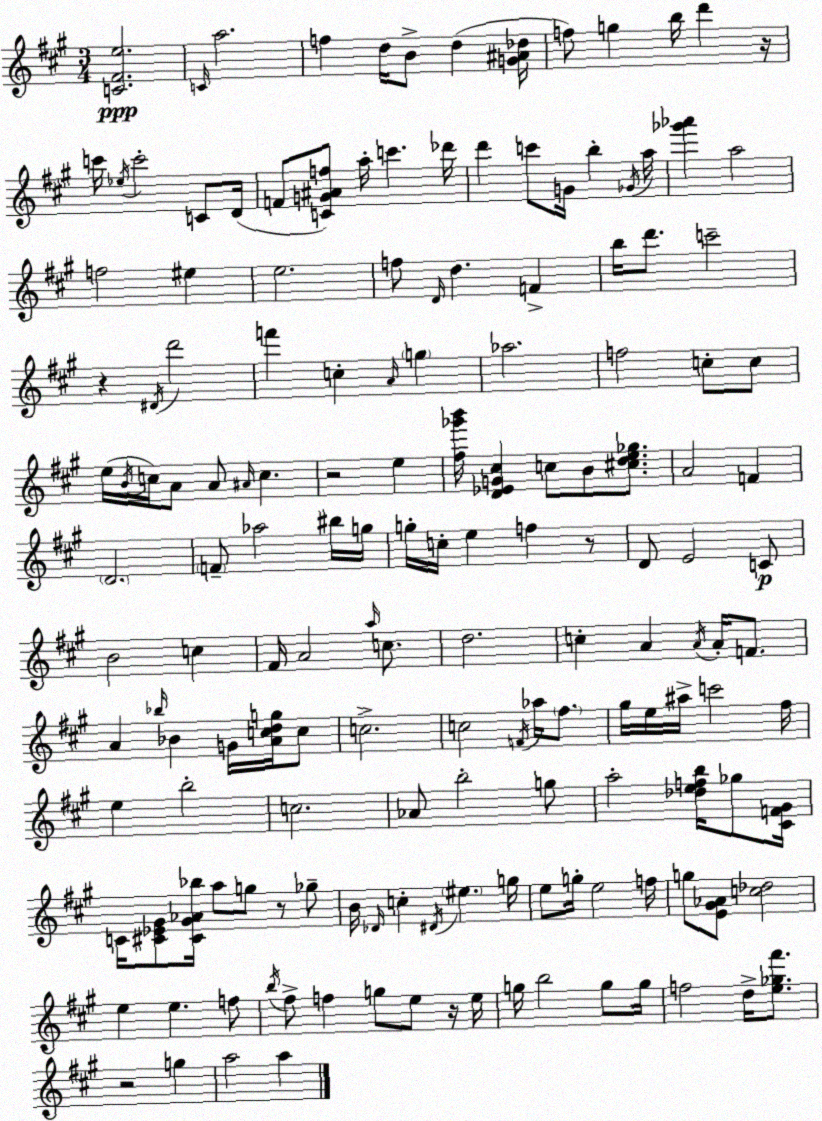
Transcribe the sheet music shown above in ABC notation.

X:1
T:
M:3/4
L:1/8
K:A
!ppp![=CFe]6 | {=C/2} a6 | =f2 d/2 !accent!B (d2 [=G^A_d]/2 | =f) =g2 b/2 d'2 z/2 |
=c'/2 {/_e/2} .=c'4 =C (D/2 | =F [=C=G^A=f]) .=a/2 =c'3 _d'/2 | d'2 =c' =G/2 .b2 {/_G/2} a/2 | [_g'_a']2 =a4 |
=f4 ^e2 | e6 | =f {D/2} d3 !accent!=F2 | b/2 d'3/2 !tenuto!=c'4 |
z2 {/^D/2} =d'4 | =f'2 .=c2 {A/2} =g2 | _a6 | =f4 .=c =c |
(e/2 {/B/2} =c/2) A A {^A/2} =c3 | z4 e2 | [f_g'b']/2 [D_E=Gc]2 =c B [^cd=e_g]3/2 | A4 =F2 |
D6 | !tenuto!=F _a4 ^b/2 =g/2 | .=g/2 .=c/2 e2 =f2 z | D E4 !p!=C |
B4 =c2 | F/2 A4 {a/2} =c3/2 | d6 | .=c2 A2 {/A/2} .A/2 =F3/2 |
A2 {_b/2} _B2 =G/2 [A=cd=g]/2 =c | !accent!=c6 | =c4 {/=F/2} _a/2 ^f3/2 | g/2 e/2 !accent!^a/2 =c'4 f/2 |
e2 .b4 | =c6 | _A .b4 =g | .a4 [_de=fb]/2 _g [C=F^G]/2 |
=C/2 [^C_EG] [^CG_A_b]/2 =a =g z !tenuto!_g | B/2 {_D/2} .=c2 {/^D/2} ^e3 =g/2 | e .=g/2 e4 =f/2 | =g [E^G_A] [=c_d]4 |
e2 e3 =f | {/b/2} !accent!f =f2 =g e z/2 e/2 | =g/2 b4 =g =g/2 | =f4 !accent!d/2 [e_g^f']3/2 |
z4 =g2 | a4 a2 |]